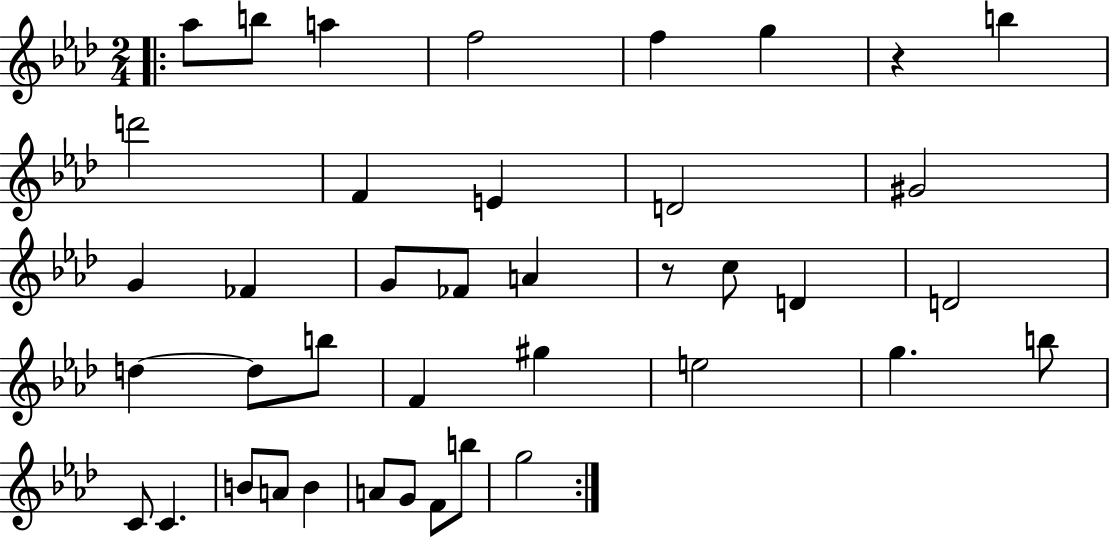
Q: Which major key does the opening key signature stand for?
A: Ab major